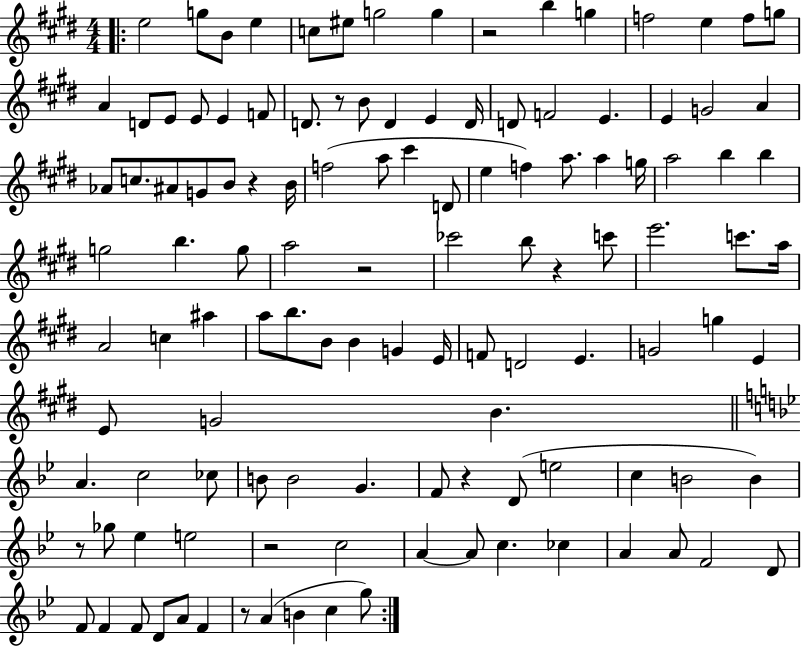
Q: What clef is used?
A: treble